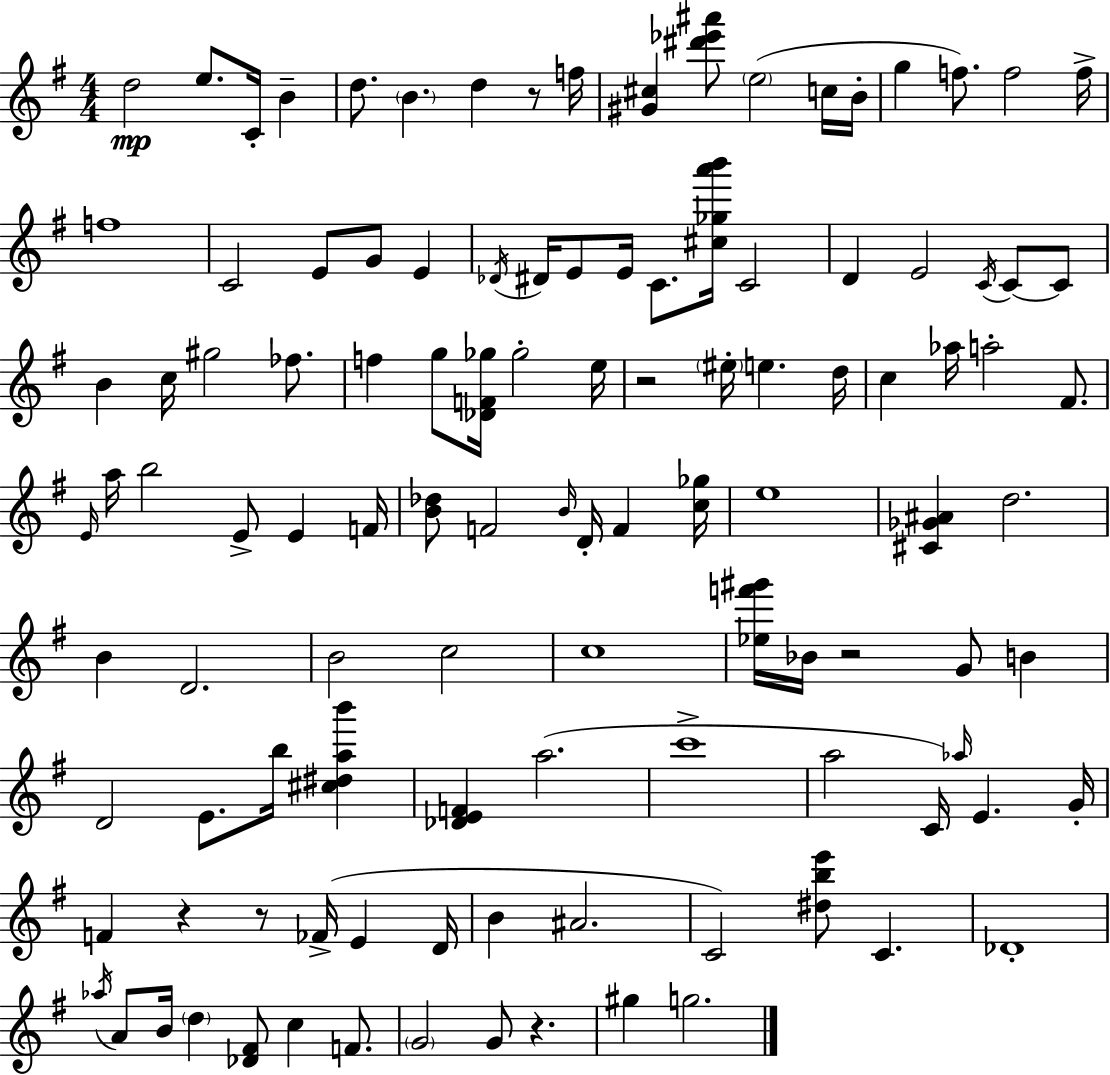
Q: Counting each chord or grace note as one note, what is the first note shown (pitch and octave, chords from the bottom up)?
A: D5